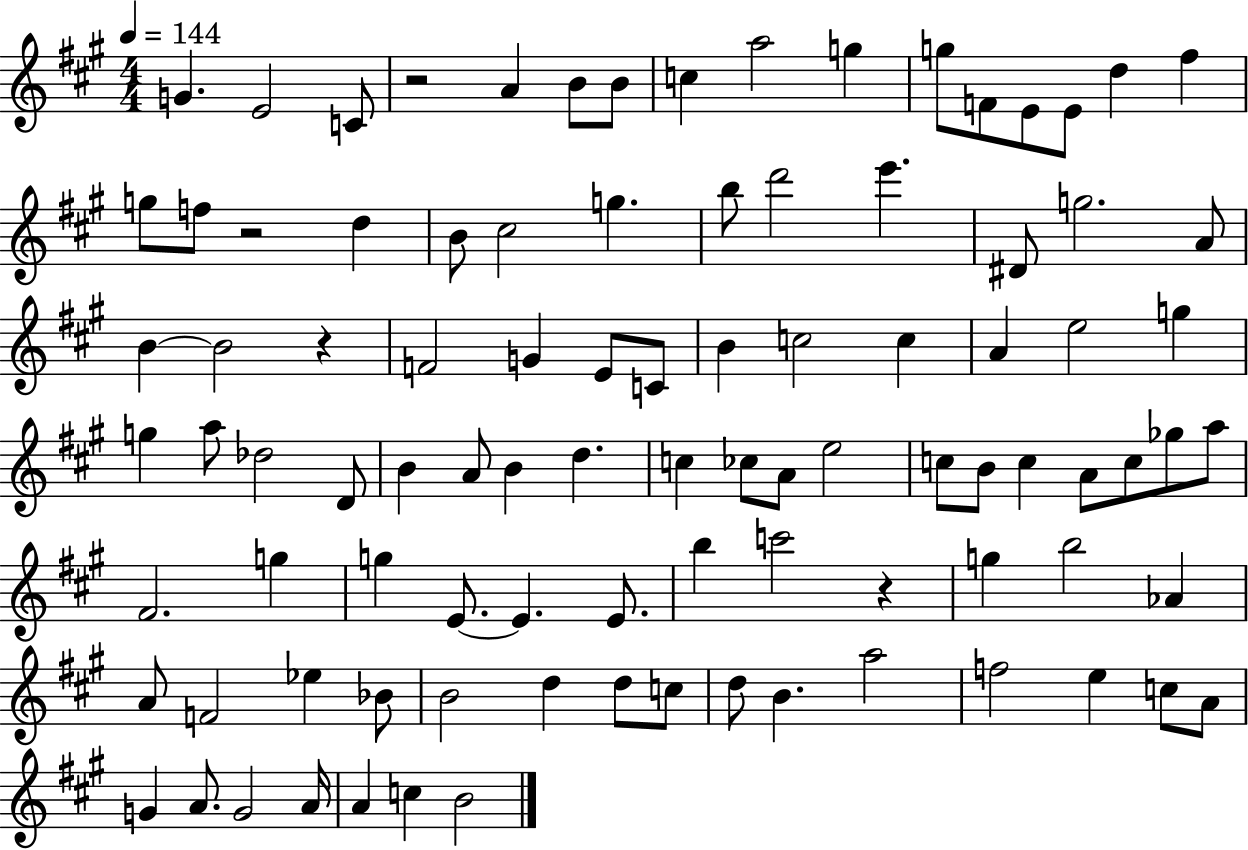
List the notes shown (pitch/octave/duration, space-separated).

G4/q. E4/h C4/e R/h A4/q B4/e B4/e C5/q A5/h G5/q G5/e F4/e E4/e E4/e D5/q F#5/q G5/e F5/e R/h D5/q B4/e C#5/h G5/q. B5/e D6/h E6/q. D#4/e G5/h. A4/e B4/q B4/h R/q F4/h G4/q E4/e C4/e B4/q C5/h C5/q A4/q E5/h G5/q G5/q A5/e Db5/h D4/e B4/q A4/e B4/q D5/q. C5/q Cb5/e A4/e E5/h C5/e B4/e C5/q A4/e C5/e Gb5/e A5/e F#4/h. G5/q G5/q E4/e. E4/q. E4/e. B5/q C6/h R/q G5/q B5/h Ab4/q A4/e F4/h Eb5/q Bb4/e B4/h D5/q D5/e C5/e D5/e B4/q. A5/h F5/h E5/q C5/e A4/e G4/q A4/e. G4/h A4/s A4/q C5/q B4/h